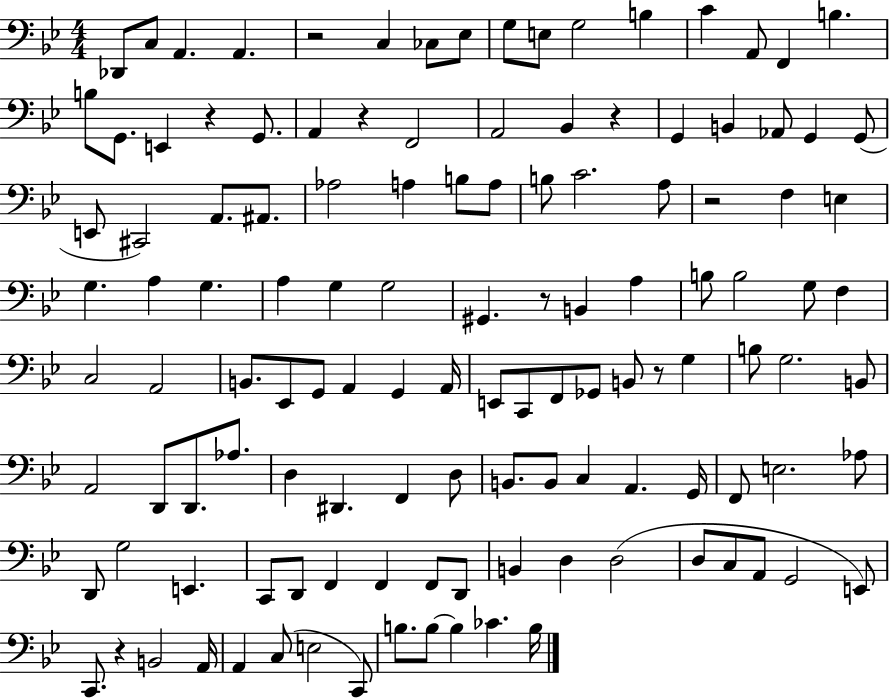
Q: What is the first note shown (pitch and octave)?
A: Db2